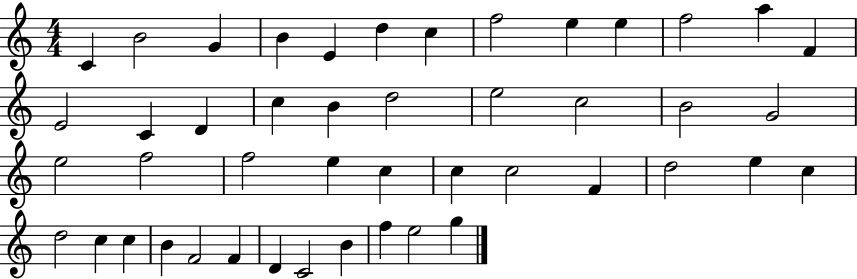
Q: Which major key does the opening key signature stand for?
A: C major